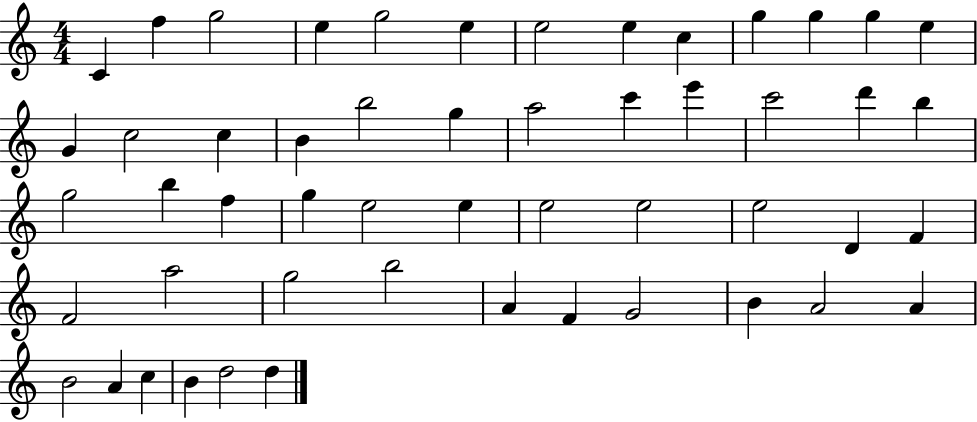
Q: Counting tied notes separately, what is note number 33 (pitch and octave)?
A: E5